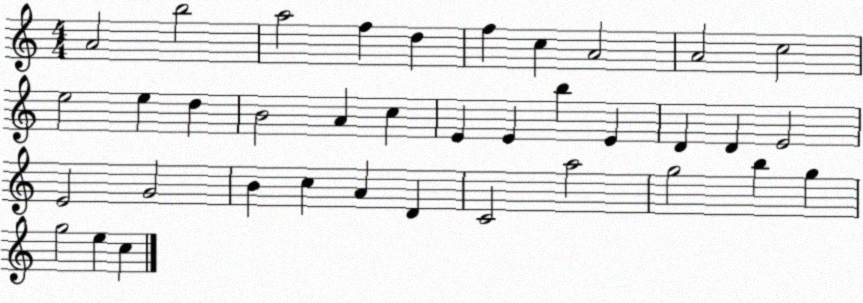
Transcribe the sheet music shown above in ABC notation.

X:1
T:
M:4/4
L:1/8
K:C
A4 b4 | a4 f2 d2 | f2 c2 A4 | A4 c4 |
e4 e2 d2 | B4 A2 c2 | E2 E2 b2 E2 | D2 D2 E4 |
E4 G4 | B2 c2 A2 D2 | C4 a4 | g4 b2 g2 |
g4 e2 c2 |]